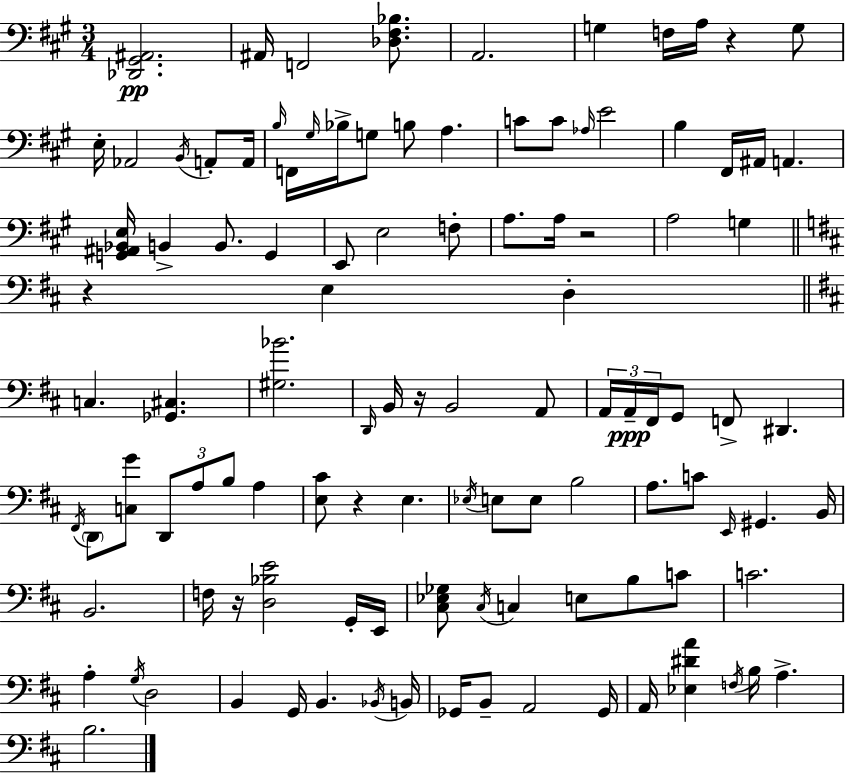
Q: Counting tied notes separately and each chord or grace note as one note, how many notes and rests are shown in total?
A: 109